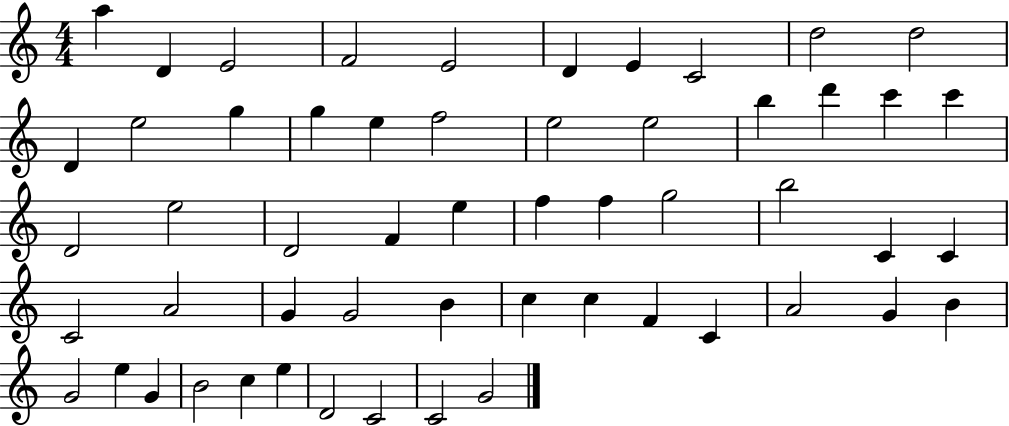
{
  \clef treble
  \numericTimeSignature
  \time 4/4
  \key c \major
  a''4 d'4 e'2 | f'2 e'2 | d'4 e'4 c'2 | d''2 d''2 | \break d'4 e''2 g''4 | g''4 e''4 f''2 | e''2 e''2 | b''4 d'''4 c'''4 c'''4 | \break d'2 e''2 | d'2 f'4 e''4 | f''4 f''4 g''2 | b''2 c'4 c'4 | \break c'2 a'2 | g'4 g'2 b'4 | c''4 c''4 f'4 c'4 | a'2 g'4 b'4 | \break g'2 e''4 g'4 | b'2 c''4 e''4 | d'2 c'2 | c'2 g'2 | \break \bar "|."
}